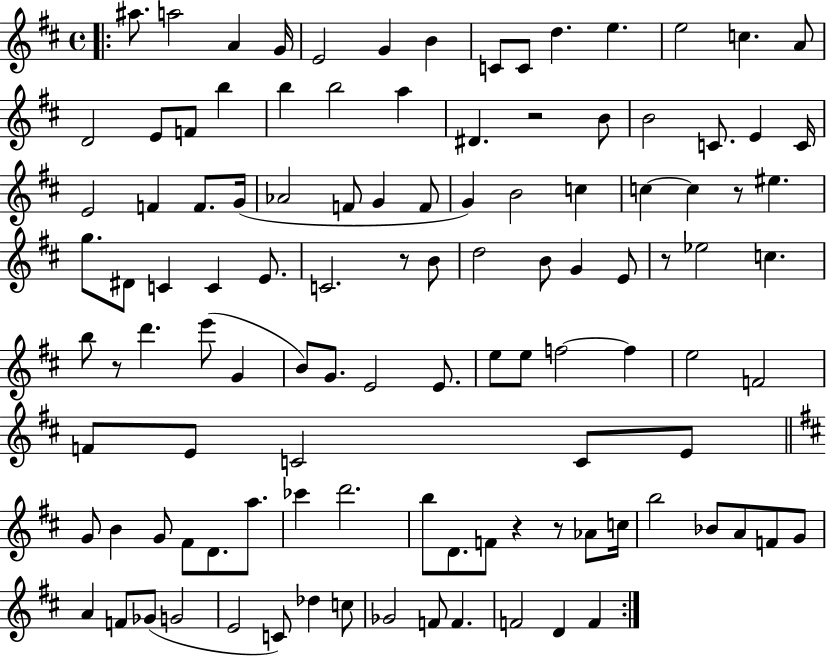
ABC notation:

X:1
T:
M:C
L:1/8
K:D
|: ^a3/2 =a4 =A2 G/2 | E4 G2 B2 | =C =C d3 e3 | e4 =c3 A |
D4 E =F b2 | b2 b4 a2 | ^D3 z4 B | B4 =C3/2 E2 =C/2 |
E4 =F2 =F3/2 (G/2 | _A4 =F G2 =F | G2) B4 =c2 | =c2- =c2 z ^e3 |
g3/2 ^D =C2 =C2 E3/2 | =C6 z B | d4 B G2 E | z _e4 =c3 |
b z d'3 (e' G2 | B) G3/2 E4 E3/2 | e e =f4- =f2 | e4 =F4 |
=F E =C4 =C E ||
K:D
G B2 G F D3/2 a3/2 | _c'2 d'6 | b D3/2 =F z2 z _A =c/2 | b4 _B A =F G |
A2 =F (_G =G4 | E4 =C) _d2 =c | _G4 =F =F3 | =F4 D2 =F2 :|